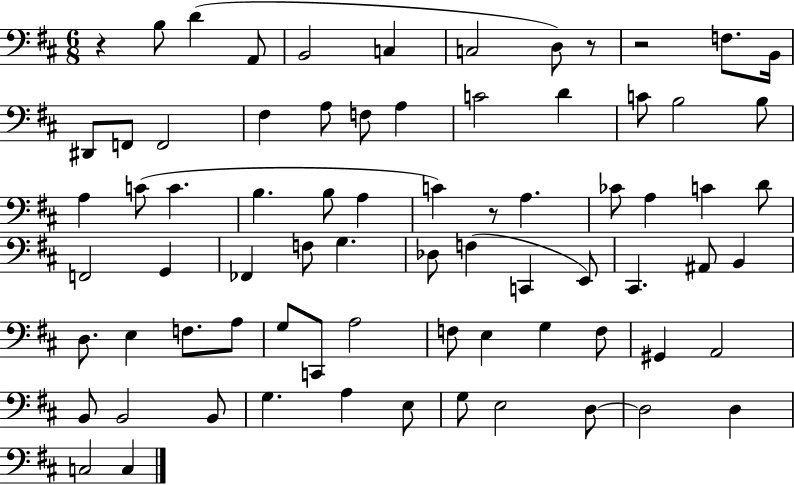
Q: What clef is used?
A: bass